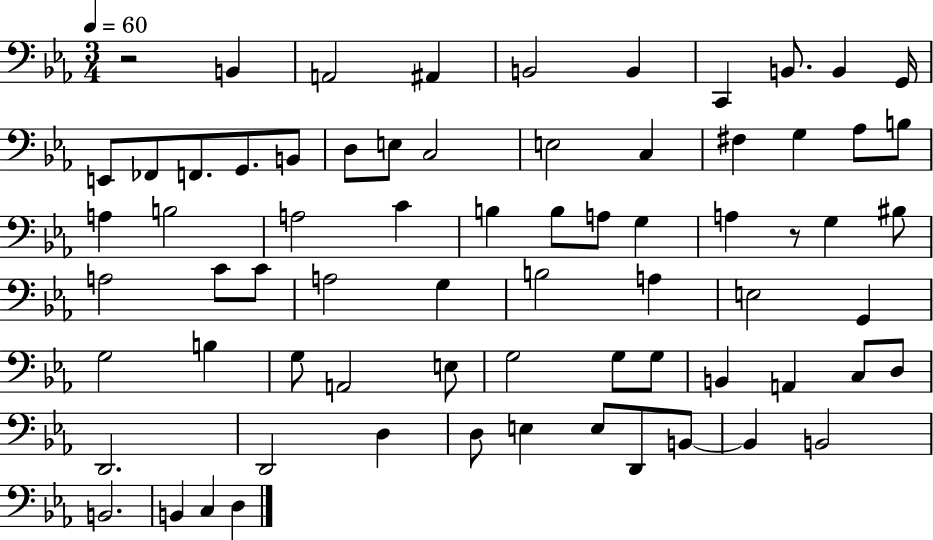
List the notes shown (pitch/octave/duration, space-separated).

R/h B2/q A2/h A#2/q B2/h B2/q C2/q B2/e. B2/q G2/s E2/e Fb2/e F2/e. G2/e. B2/e D3/e E3/e C3/h E3/h C3/q F#3/q G3/q Ab3/e B3/e A3/q B3/h A3/h C4/q B3/q B3/e A3/e G3/q A3/q R/e G3/q B#3/e A3/h C4/e C4/e A3/h G3/q B3/h A3/q E3/h G2/q G3/h B3/q G3/e A2/h E3/e G3/h G3/e G3/e B2/q A2/q C3/e D3/e D2/h. D2/h D3/q D3/e E3/q E3/e D2/e B2/e B2/q B2/h B2/h. B2/q C3/q D3/q